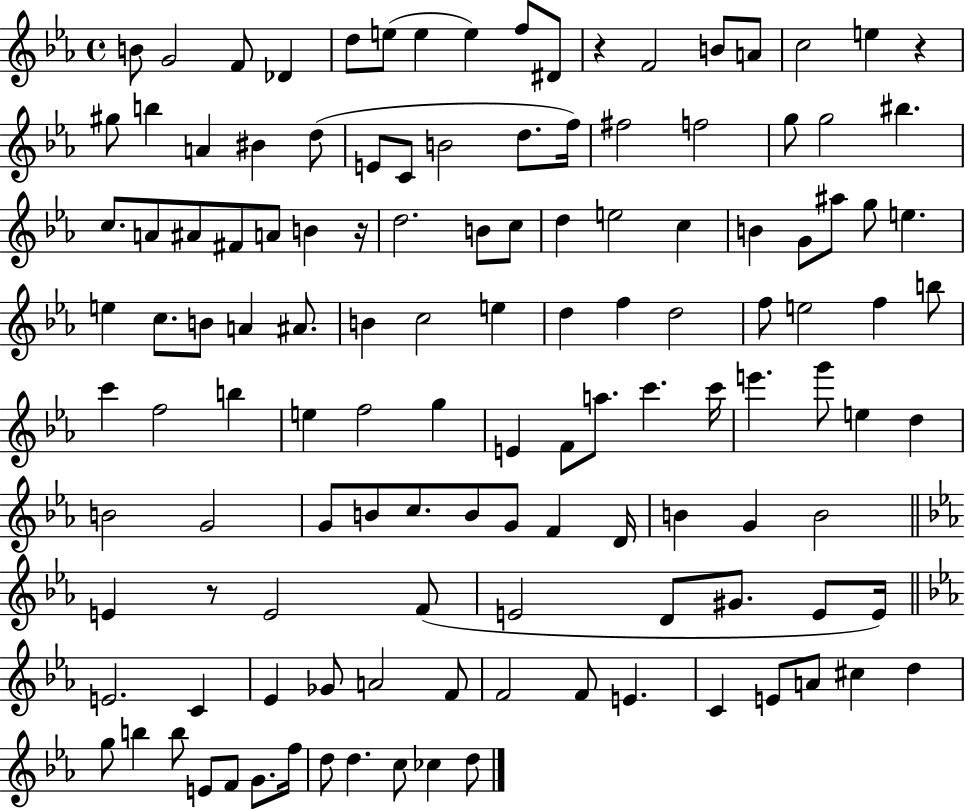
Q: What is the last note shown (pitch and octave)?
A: D5